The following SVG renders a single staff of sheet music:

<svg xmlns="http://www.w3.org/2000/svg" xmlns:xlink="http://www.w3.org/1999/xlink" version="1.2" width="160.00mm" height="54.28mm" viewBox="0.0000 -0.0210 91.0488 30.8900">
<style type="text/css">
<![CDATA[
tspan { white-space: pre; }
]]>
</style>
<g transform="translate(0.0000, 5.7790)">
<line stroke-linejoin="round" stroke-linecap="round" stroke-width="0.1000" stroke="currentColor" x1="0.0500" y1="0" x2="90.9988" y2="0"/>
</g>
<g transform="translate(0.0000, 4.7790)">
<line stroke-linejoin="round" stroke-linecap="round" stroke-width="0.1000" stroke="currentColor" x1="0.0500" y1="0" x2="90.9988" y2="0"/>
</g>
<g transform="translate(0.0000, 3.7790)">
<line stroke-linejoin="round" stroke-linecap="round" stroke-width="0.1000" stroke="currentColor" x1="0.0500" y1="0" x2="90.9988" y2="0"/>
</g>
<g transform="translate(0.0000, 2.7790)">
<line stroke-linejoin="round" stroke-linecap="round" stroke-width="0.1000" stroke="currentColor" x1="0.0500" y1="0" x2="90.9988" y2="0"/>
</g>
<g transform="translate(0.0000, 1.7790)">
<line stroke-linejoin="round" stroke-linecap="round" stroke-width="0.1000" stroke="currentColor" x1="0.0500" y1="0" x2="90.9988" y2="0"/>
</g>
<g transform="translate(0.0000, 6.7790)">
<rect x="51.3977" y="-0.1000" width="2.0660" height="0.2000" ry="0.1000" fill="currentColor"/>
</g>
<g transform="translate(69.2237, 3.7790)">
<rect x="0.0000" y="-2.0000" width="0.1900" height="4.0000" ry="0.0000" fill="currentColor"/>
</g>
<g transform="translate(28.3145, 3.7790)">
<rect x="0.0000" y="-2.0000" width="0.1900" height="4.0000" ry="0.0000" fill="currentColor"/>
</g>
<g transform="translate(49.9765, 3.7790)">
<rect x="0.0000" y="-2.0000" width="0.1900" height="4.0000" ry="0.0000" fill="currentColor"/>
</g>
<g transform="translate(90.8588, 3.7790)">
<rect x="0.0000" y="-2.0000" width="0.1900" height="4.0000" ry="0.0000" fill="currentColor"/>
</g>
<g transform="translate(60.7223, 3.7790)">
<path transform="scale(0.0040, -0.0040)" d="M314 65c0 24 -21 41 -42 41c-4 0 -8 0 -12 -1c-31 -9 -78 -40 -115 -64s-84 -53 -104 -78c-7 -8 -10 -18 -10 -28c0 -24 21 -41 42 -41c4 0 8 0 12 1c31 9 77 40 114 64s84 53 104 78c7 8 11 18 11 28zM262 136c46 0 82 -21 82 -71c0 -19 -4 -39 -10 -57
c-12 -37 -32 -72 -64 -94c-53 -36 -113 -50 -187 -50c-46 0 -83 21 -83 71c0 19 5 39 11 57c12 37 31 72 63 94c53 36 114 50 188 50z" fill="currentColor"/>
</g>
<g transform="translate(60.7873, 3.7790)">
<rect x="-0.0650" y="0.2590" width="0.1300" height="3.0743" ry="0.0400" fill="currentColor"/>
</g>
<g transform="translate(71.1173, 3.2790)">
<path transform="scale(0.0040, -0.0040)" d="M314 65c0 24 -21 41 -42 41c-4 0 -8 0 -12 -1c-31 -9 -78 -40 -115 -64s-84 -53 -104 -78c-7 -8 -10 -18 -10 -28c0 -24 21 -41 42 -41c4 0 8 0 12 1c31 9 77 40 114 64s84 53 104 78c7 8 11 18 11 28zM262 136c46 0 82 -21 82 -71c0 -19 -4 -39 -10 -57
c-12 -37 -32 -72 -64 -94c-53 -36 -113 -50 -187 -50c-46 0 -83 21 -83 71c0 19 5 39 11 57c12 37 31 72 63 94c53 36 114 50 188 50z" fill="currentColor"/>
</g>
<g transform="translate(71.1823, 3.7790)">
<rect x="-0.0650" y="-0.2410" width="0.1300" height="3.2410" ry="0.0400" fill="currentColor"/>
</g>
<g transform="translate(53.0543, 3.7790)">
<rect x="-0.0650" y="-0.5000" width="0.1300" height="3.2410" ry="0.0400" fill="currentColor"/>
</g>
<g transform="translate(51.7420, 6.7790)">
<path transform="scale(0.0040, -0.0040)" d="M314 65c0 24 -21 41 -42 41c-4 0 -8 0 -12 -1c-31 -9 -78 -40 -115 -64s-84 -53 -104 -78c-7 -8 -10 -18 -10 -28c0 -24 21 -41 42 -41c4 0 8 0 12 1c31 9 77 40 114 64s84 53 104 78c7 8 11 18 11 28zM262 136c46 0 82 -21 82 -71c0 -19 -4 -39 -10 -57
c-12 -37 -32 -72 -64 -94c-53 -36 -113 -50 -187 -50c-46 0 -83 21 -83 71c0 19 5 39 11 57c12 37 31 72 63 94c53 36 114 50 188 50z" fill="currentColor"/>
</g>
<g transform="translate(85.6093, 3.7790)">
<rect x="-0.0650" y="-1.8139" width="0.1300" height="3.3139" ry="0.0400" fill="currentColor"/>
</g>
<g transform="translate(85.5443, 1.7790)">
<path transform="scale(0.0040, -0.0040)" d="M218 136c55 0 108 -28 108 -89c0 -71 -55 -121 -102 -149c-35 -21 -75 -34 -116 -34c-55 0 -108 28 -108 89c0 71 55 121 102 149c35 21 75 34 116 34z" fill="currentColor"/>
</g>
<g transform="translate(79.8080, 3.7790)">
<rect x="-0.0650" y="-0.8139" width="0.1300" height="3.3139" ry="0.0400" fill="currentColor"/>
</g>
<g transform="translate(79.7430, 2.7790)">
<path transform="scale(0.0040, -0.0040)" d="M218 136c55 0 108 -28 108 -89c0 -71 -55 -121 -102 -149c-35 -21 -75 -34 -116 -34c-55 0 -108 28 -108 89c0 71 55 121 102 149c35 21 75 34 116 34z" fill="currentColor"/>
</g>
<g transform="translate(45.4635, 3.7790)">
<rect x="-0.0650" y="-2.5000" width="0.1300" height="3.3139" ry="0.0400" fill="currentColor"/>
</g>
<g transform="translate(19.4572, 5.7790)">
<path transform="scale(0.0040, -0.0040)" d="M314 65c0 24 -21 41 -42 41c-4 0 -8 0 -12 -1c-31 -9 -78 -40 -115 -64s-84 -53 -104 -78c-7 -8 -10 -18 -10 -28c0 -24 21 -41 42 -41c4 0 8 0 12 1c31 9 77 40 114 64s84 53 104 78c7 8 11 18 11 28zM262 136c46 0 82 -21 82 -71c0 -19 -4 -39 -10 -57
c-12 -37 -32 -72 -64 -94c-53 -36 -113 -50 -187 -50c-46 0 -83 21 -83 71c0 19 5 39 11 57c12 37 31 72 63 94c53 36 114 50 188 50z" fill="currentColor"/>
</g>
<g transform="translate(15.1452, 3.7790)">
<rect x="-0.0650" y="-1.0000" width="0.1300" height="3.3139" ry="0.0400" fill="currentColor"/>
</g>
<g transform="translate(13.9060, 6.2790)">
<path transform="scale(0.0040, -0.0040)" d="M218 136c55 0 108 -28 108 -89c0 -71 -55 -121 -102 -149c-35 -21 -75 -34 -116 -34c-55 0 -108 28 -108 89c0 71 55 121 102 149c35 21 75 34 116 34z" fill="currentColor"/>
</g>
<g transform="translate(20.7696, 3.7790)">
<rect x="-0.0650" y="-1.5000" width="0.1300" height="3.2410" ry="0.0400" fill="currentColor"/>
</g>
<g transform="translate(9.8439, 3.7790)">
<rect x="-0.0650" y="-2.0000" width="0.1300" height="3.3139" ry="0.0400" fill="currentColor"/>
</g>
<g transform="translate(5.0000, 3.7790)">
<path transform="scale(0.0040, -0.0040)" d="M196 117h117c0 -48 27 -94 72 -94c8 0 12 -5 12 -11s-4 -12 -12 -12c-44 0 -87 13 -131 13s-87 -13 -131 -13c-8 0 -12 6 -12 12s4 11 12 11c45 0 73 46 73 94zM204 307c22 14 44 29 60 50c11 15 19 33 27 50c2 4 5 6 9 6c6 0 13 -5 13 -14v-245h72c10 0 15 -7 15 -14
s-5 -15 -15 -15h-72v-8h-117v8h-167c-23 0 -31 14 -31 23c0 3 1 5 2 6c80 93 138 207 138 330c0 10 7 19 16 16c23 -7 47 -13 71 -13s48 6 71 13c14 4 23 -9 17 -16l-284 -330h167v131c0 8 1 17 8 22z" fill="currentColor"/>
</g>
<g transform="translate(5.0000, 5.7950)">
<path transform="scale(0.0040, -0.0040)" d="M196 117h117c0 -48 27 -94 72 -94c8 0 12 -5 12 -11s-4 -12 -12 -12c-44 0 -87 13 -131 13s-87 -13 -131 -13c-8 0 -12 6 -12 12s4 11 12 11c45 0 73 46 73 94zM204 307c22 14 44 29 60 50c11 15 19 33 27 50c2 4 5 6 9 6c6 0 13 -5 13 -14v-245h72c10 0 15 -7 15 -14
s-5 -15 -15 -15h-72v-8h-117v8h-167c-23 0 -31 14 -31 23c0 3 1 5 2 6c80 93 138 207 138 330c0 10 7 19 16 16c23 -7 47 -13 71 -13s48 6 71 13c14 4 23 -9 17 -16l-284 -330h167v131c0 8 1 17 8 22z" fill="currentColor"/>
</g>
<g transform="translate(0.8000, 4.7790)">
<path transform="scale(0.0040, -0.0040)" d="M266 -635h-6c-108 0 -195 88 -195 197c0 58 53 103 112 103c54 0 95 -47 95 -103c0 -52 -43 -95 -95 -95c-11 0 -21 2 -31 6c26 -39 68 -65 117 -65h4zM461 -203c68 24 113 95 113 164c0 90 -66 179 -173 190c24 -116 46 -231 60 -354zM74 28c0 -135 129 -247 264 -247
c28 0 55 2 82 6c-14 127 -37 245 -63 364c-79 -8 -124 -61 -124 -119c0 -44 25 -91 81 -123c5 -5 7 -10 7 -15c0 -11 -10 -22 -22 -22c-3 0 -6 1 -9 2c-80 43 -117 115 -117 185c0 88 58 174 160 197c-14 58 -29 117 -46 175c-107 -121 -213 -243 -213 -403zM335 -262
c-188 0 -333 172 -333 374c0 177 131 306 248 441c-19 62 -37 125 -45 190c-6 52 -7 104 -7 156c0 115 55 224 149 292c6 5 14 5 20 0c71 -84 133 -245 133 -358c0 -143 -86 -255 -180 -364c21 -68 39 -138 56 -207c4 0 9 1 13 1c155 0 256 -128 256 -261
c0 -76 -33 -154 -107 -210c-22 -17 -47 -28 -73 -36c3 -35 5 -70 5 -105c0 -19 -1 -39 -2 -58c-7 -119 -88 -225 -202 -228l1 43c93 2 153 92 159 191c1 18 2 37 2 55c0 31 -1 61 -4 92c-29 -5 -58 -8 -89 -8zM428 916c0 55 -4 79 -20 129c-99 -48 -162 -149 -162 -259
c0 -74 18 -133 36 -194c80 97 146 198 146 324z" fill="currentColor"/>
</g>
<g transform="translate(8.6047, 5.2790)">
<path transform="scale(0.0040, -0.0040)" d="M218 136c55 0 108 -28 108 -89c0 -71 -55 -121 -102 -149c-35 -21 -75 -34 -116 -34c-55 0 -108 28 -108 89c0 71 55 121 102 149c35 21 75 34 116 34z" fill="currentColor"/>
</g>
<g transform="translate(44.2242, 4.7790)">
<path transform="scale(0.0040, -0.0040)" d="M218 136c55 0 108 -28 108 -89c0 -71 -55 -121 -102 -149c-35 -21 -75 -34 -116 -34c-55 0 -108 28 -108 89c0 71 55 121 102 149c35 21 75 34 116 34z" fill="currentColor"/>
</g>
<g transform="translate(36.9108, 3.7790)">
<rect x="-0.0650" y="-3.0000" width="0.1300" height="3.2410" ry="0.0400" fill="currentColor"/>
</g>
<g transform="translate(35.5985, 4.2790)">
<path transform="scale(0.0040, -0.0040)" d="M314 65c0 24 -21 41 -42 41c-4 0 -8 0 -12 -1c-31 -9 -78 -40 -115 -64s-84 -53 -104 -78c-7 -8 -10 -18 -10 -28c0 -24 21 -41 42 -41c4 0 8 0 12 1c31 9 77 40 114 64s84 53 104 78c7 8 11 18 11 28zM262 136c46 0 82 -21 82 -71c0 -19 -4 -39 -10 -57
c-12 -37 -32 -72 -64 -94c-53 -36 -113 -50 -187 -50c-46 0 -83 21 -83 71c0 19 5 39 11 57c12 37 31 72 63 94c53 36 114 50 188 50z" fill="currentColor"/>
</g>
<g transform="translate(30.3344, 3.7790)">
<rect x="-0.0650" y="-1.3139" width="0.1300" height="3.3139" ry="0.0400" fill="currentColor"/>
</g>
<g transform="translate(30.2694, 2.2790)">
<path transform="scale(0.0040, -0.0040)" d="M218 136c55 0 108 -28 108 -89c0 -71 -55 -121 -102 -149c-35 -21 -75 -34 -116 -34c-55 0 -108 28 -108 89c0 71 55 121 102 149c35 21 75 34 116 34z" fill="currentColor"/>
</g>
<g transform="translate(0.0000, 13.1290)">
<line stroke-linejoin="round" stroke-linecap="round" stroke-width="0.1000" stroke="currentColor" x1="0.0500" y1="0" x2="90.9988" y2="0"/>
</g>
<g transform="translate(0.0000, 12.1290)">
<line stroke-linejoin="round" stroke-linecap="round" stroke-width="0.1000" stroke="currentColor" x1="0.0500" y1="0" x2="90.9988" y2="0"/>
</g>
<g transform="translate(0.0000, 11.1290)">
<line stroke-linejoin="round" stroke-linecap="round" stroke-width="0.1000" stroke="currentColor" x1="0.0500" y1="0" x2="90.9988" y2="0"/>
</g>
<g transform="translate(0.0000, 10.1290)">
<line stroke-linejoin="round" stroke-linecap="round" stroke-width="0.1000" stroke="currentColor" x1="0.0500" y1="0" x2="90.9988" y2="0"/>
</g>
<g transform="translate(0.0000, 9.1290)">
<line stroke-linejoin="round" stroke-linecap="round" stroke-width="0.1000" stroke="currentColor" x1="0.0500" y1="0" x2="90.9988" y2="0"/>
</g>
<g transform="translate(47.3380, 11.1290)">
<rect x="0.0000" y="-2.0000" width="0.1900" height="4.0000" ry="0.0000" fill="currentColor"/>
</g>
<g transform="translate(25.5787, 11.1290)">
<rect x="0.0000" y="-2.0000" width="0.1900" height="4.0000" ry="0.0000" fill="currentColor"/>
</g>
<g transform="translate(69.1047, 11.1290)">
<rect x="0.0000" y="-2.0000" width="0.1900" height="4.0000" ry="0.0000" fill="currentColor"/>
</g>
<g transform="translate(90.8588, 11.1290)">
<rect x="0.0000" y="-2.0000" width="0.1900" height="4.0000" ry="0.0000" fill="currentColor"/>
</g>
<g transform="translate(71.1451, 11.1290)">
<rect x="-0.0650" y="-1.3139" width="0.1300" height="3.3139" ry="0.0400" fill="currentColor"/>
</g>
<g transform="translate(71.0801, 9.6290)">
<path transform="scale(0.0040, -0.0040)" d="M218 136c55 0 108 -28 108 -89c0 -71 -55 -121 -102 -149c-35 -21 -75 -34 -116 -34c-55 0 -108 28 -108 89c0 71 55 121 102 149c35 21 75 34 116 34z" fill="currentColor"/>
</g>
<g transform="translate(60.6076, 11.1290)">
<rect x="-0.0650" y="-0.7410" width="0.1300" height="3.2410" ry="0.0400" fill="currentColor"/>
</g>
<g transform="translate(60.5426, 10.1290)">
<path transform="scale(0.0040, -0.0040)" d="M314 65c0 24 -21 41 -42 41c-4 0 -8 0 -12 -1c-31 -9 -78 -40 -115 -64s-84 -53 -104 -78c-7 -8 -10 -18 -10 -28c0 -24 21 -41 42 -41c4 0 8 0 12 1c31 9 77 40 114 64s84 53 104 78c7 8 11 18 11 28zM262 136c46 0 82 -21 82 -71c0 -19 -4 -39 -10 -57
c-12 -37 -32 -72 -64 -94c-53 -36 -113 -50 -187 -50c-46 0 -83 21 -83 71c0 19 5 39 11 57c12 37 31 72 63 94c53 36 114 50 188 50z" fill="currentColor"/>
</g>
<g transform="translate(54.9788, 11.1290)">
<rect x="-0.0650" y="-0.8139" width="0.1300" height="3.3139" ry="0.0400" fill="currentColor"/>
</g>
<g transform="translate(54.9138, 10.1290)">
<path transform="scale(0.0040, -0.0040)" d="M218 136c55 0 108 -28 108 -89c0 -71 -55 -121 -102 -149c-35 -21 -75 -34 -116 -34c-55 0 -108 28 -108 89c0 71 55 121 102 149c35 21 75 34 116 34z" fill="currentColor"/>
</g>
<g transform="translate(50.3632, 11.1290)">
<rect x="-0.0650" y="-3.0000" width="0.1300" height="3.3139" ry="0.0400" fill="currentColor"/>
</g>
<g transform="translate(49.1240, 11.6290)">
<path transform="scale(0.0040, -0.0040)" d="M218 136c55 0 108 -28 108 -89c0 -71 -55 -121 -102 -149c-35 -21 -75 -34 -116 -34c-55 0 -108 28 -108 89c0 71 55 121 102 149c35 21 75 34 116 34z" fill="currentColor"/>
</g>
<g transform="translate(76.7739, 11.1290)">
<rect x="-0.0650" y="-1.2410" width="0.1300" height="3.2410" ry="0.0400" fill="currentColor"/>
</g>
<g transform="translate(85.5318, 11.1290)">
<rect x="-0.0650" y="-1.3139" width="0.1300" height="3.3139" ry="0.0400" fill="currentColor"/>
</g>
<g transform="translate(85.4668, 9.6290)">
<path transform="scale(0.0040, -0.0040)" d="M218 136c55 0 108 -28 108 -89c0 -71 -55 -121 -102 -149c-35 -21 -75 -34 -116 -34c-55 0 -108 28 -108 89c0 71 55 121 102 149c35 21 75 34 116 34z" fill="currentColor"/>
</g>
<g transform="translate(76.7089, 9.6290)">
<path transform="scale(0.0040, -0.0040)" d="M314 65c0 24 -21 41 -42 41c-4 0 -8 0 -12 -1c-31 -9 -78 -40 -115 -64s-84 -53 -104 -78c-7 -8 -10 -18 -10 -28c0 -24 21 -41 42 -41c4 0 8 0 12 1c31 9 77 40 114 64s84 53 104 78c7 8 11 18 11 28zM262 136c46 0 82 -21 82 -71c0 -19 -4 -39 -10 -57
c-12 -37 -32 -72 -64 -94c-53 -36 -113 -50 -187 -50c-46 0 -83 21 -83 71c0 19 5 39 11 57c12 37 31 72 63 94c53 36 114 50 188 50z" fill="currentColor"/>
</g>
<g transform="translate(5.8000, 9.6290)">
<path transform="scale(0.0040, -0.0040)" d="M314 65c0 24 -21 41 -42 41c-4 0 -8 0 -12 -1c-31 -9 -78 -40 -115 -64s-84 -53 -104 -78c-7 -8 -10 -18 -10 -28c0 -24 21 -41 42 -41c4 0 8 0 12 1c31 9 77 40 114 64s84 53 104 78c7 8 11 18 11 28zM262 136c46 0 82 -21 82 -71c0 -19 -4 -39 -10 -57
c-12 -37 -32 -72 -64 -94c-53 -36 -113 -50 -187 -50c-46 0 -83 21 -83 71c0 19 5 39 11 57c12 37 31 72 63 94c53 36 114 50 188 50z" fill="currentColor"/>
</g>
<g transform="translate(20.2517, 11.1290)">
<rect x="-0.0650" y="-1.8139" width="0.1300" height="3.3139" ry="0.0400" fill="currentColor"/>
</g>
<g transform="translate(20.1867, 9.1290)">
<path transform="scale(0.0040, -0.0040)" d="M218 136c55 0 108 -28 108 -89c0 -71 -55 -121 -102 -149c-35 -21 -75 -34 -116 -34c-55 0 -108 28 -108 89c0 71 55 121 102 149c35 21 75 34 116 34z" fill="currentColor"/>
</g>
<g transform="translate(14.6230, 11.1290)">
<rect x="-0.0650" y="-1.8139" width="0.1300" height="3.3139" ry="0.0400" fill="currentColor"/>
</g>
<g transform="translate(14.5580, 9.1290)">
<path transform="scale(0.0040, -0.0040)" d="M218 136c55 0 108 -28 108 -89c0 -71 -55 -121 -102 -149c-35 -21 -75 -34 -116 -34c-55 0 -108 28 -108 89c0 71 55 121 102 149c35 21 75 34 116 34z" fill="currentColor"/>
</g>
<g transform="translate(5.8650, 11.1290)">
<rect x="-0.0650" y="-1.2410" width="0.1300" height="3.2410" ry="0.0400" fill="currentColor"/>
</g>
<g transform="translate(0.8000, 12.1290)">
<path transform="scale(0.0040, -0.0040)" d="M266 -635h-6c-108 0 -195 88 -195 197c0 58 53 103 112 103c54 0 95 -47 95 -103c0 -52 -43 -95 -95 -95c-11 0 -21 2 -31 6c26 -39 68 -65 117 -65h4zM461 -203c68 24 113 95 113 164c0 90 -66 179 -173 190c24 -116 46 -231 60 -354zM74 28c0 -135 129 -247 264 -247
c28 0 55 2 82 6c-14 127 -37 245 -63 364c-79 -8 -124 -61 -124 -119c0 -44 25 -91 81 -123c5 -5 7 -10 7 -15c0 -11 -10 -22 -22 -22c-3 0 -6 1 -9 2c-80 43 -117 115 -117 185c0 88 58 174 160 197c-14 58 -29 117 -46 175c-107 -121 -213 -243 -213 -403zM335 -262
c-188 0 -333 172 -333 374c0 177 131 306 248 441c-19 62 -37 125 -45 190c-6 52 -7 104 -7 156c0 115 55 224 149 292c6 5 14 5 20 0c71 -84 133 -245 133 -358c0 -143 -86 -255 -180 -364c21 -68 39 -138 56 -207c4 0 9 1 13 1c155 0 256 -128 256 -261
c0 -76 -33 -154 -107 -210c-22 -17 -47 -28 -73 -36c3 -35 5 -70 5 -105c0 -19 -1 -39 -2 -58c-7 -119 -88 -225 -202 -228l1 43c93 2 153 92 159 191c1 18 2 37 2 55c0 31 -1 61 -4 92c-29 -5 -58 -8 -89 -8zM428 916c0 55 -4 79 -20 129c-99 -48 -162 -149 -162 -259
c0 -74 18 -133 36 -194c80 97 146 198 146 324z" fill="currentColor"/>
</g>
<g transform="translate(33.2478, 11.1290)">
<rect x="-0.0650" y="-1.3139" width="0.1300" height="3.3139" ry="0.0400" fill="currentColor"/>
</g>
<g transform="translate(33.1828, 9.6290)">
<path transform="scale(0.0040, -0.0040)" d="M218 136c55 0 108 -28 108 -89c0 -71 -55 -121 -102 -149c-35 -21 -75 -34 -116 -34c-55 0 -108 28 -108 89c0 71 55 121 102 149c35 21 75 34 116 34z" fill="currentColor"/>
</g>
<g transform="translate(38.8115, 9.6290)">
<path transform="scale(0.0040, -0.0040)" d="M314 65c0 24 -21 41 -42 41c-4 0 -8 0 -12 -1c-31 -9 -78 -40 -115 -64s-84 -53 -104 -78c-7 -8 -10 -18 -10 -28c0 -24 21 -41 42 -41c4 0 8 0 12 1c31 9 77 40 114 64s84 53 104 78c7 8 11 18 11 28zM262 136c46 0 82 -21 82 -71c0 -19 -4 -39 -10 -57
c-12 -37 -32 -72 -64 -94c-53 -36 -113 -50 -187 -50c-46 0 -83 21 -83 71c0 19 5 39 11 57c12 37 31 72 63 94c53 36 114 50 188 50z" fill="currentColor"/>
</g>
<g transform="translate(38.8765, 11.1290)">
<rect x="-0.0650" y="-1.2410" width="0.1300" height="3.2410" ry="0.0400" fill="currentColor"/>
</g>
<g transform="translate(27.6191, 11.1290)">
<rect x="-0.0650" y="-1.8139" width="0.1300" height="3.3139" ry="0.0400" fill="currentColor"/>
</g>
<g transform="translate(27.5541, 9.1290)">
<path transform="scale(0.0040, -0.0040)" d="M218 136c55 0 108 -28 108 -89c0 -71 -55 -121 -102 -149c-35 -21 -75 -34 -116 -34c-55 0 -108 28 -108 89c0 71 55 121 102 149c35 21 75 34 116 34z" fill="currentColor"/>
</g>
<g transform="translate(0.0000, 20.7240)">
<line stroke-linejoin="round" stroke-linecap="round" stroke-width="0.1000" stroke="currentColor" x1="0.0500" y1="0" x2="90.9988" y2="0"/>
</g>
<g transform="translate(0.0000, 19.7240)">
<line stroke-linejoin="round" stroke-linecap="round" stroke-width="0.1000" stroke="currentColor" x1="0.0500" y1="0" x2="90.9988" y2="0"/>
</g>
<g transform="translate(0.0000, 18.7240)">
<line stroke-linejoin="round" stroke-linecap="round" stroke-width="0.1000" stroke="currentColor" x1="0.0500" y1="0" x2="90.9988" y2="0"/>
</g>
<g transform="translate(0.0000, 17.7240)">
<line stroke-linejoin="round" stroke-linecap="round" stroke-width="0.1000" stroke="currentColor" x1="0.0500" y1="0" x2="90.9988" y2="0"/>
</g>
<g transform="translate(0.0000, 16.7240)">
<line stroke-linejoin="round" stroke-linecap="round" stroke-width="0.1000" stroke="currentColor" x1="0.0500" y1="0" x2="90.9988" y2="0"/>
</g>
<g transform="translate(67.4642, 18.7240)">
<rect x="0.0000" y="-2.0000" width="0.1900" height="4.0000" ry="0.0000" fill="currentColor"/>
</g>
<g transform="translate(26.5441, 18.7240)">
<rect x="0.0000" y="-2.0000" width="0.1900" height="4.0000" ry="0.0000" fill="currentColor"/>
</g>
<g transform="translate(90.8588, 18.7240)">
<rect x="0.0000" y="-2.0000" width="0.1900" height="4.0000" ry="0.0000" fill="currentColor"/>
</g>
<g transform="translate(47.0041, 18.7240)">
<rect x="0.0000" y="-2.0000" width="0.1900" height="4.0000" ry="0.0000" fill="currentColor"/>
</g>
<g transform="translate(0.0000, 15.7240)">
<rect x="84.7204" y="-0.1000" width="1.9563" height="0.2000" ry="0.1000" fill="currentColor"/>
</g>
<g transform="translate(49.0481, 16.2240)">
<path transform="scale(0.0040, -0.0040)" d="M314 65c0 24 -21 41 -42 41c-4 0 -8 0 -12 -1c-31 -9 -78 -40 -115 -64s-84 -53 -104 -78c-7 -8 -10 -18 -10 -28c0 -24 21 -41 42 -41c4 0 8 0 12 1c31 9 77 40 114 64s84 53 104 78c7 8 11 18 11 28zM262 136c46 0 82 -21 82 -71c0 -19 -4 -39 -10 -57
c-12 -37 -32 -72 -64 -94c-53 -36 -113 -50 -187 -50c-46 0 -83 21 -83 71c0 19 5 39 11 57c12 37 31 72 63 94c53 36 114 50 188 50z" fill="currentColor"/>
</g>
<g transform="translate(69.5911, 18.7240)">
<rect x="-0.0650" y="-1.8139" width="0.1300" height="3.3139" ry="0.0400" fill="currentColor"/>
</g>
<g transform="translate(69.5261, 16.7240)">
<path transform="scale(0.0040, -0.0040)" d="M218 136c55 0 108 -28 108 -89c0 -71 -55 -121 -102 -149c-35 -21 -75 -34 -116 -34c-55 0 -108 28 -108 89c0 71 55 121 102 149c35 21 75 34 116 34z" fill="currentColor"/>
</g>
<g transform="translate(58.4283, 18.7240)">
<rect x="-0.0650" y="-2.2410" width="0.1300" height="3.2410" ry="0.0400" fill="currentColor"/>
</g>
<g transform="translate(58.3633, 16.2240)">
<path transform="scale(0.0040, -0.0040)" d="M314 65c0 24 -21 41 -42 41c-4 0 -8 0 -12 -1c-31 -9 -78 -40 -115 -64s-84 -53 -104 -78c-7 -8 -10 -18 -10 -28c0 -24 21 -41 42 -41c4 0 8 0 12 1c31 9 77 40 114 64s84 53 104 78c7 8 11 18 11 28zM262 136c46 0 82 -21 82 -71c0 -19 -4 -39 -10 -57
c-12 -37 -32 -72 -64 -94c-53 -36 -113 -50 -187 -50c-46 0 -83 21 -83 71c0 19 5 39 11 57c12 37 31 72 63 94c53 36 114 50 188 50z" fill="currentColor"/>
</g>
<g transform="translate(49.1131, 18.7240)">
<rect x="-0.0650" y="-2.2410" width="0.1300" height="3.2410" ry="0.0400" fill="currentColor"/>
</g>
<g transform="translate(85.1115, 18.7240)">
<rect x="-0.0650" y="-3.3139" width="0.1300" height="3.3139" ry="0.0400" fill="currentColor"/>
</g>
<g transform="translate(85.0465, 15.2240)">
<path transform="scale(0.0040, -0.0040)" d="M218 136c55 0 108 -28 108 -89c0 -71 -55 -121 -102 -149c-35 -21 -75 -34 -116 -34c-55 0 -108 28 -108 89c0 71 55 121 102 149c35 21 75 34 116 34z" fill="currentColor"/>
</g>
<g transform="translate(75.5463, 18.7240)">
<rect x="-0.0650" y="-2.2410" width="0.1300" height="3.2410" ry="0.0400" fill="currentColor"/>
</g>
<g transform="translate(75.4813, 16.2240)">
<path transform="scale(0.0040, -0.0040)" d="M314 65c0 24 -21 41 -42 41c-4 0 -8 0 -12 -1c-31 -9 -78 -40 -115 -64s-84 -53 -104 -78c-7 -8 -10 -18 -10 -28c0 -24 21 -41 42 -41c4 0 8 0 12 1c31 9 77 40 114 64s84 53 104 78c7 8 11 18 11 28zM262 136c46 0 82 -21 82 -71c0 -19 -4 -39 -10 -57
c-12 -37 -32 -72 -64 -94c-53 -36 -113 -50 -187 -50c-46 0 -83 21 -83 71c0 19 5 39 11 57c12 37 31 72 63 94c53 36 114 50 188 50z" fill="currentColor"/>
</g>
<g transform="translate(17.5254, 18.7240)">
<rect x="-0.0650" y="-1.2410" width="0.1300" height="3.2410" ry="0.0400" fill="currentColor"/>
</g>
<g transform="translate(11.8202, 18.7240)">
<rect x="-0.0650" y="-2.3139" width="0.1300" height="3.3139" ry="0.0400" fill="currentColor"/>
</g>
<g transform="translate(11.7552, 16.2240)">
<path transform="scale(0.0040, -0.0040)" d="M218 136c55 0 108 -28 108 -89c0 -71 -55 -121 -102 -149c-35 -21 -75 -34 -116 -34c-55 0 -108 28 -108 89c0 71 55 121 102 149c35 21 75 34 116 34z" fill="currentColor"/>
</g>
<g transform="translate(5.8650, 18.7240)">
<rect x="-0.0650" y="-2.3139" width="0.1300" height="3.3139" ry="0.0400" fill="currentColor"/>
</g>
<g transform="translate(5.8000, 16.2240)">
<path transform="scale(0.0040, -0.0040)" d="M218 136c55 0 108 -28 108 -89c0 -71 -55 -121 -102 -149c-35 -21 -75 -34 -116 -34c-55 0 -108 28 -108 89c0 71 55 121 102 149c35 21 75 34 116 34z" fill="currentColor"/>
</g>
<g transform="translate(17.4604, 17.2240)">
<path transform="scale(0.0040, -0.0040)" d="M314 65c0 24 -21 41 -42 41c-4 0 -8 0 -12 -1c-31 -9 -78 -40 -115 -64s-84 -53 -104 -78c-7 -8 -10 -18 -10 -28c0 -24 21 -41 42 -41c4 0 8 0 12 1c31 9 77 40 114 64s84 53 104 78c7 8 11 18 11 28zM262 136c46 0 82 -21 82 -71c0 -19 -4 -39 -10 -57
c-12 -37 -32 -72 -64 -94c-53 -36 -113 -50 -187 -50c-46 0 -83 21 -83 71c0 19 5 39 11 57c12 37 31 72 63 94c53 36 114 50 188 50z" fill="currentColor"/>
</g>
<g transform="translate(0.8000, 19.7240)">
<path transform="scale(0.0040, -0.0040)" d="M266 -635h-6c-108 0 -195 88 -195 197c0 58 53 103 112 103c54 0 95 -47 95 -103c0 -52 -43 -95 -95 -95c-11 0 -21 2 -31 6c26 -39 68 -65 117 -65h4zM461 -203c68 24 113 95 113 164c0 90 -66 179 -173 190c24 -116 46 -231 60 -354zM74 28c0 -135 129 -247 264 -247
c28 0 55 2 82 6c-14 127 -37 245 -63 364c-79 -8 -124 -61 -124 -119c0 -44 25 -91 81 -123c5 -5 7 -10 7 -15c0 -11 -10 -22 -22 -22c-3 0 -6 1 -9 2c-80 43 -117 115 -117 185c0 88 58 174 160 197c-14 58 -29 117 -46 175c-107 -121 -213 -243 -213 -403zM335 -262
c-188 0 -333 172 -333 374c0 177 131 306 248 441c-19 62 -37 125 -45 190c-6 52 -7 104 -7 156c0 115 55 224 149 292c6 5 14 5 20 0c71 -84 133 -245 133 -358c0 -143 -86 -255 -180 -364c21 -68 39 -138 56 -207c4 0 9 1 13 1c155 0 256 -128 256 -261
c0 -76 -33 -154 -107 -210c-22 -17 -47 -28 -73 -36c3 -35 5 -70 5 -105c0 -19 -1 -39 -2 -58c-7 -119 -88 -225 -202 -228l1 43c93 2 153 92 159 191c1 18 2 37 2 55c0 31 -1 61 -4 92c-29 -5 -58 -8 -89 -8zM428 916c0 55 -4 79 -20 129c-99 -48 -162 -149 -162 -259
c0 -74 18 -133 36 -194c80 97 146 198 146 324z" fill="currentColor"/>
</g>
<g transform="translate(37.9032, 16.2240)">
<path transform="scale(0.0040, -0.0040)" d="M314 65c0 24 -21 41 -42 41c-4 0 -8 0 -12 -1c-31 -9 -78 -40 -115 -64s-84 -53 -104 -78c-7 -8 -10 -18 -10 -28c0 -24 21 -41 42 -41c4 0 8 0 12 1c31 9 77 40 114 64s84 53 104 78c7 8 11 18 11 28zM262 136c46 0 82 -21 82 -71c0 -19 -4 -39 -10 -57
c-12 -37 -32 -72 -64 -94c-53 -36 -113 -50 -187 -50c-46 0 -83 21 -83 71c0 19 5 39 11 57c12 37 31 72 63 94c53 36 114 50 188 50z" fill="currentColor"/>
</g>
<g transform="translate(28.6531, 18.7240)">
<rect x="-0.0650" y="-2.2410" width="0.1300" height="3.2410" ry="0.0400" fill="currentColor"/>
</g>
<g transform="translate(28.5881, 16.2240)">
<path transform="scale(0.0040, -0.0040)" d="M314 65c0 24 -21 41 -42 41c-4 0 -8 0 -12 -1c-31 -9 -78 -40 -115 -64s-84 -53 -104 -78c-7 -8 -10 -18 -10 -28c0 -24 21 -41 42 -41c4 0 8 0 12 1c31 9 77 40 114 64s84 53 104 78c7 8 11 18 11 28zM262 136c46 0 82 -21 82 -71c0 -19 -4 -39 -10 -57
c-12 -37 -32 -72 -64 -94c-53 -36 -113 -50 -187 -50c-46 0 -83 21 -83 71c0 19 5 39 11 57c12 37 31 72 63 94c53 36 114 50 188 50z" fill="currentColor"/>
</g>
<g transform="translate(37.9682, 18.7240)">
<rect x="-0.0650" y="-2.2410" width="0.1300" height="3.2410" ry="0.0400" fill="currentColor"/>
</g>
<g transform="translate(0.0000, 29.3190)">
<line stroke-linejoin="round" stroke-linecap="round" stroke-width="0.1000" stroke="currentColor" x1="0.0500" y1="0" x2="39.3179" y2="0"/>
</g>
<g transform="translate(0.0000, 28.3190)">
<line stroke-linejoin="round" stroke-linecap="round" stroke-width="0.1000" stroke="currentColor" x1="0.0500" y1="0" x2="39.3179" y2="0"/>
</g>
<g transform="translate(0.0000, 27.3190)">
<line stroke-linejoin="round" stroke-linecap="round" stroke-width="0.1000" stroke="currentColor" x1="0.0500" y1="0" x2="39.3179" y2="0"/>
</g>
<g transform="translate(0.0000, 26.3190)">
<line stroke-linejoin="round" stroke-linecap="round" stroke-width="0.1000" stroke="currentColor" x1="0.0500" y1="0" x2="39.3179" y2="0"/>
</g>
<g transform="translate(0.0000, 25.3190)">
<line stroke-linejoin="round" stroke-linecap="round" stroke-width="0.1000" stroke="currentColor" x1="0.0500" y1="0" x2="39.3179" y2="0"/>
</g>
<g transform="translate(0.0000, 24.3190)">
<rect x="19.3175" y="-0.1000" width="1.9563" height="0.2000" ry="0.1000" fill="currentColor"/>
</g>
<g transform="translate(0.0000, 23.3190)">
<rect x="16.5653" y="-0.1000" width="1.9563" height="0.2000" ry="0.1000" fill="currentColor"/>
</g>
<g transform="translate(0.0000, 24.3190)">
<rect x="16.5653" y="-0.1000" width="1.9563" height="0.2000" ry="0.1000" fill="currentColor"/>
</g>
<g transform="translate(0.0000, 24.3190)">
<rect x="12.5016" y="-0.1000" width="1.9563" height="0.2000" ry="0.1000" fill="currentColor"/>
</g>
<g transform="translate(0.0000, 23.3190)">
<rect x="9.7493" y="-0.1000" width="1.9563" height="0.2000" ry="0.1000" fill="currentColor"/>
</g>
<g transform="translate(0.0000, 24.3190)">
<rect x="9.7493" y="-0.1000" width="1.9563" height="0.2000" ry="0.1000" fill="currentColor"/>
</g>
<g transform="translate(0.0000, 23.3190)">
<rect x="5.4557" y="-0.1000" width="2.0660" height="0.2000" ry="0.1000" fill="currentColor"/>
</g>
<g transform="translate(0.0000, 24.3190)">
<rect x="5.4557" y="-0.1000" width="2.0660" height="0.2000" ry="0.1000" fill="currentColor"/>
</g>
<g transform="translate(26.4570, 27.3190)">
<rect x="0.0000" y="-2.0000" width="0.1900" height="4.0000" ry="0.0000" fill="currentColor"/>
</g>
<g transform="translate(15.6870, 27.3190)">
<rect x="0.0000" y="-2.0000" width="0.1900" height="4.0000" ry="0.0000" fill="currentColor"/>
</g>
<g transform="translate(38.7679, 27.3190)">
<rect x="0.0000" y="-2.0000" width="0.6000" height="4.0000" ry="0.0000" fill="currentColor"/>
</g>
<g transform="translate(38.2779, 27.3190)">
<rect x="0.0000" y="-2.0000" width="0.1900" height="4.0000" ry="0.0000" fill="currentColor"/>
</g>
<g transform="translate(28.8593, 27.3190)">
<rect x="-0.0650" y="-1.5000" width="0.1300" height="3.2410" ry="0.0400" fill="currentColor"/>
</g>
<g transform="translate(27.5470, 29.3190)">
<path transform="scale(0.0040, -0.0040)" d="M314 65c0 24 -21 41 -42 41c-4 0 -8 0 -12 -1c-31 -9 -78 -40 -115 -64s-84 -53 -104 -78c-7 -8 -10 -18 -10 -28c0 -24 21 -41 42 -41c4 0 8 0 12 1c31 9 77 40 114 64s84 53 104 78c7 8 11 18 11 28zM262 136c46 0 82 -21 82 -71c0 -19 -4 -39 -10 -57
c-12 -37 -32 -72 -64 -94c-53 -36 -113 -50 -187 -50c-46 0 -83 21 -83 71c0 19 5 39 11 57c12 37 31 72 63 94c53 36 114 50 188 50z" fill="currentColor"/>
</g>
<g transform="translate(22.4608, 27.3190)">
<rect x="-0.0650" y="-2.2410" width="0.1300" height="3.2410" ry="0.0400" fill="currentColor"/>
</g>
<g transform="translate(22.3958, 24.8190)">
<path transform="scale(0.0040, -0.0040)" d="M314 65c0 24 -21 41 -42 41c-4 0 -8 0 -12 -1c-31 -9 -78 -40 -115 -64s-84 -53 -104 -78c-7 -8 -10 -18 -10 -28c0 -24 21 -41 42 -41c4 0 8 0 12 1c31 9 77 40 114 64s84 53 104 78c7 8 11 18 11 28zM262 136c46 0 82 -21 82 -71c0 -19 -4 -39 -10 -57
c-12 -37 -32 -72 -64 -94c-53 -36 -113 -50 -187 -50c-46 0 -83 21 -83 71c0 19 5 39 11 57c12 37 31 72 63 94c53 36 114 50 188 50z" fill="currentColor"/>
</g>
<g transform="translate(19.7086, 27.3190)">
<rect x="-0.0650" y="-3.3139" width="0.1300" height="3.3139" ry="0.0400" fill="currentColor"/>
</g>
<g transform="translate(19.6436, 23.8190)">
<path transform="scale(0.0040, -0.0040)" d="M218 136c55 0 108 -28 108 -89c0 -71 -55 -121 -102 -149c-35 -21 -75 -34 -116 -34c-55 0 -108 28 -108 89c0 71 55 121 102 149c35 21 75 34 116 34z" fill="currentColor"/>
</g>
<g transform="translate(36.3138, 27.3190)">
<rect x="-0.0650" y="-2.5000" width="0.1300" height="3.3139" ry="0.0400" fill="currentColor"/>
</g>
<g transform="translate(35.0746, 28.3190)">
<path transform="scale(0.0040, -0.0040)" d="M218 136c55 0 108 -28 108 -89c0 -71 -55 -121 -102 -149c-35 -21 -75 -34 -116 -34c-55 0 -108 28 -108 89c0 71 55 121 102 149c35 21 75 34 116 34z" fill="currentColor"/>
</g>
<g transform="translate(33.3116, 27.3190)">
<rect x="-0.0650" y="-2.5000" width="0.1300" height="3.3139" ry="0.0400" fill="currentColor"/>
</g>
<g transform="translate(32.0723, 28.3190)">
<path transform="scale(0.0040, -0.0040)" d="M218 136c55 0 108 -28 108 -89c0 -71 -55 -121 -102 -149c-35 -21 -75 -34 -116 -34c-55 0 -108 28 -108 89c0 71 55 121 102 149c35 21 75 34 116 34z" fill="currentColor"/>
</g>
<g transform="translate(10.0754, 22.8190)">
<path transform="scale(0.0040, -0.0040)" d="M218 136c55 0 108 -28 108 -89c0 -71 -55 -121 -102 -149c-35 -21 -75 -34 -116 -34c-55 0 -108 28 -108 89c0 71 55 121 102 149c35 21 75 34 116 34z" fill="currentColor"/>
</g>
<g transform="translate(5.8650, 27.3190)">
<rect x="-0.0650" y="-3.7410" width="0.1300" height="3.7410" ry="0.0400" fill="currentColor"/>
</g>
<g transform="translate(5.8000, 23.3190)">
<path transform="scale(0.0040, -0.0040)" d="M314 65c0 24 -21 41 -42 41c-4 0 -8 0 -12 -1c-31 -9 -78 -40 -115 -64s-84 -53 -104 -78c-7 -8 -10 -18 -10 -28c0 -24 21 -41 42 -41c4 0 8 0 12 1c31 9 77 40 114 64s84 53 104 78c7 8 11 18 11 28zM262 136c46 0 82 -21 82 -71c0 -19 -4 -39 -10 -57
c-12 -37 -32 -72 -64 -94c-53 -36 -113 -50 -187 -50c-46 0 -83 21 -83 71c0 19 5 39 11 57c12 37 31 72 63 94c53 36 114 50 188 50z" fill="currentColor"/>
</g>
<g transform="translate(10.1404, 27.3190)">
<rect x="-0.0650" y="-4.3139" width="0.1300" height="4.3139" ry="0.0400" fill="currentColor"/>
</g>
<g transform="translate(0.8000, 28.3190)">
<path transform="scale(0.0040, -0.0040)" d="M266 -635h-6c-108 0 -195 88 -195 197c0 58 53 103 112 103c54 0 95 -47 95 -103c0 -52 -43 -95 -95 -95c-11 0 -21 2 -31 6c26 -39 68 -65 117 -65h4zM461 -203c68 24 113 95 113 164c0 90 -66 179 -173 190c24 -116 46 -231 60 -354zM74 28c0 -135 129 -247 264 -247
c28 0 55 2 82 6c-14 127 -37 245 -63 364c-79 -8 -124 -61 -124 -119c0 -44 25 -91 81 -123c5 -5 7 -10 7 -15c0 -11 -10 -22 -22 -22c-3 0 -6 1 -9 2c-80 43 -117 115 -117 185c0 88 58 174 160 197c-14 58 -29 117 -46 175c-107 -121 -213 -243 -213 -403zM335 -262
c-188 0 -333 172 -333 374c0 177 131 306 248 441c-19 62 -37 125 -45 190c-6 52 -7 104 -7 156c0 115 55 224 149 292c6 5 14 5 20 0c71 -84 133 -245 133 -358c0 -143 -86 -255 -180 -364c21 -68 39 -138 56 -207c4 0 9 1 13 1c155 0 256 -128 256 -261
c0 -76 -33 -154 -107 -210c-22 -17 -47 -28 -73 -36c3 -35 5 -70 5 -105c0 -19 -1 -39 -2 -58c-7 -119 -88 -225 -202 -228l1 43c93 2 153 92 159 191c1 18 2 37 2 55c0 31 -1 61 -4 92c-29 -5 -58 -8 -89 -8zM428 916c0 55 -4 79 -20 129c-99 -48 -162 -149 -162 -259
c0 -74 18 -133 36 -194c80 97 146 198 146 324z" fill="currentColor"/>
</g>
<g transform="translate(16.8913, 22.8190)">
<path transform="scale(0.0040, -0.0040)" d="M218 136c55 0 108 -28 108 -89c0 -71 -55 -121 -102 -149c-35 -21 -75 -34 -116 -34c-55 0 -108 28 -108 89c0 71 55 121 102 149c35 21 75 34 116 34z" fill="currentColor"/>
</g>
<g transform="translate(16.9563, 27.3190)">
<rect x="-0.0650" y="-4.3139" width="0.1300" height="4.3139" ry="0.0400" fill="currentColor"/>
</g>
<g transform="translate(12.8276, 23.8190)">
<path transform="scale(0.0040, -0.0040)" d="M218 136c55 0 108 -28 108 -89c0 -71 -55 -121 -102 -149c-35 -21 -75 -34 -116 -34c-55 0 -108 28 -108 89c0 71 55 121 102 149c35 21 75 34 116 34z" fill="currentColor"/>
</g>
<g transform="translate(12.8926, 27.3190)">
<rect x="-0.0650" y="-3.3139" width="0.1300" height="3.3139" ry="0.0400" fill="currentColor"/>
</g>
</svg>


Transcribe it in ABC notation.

X:1
T:
M:4/4
L:1/8
K:C
F2 D2 E4 | e2 A4 G2 | C4 B4 | c4 d2 f2 |
e4 f2 f2 | f2 e2 e4 | A2 d2 d4 | e2 e4 e2 |
g2 g2 e4 | g4 g4 | g4 g4 | f2 g4 b2 |
c'4 d'2 b2 | d'2 b2 g4 | E4 G2 G2 |]